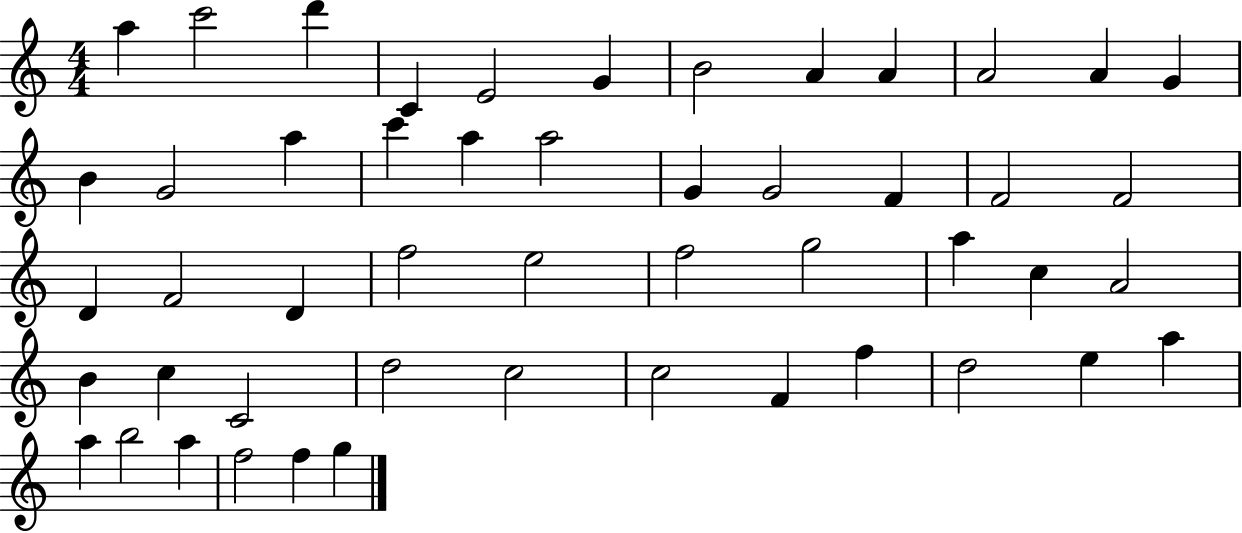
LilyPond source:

{
  \clef treble
  \numericTimeSignature
  \time 4/4
  \key c \major
  a''4 c'''2 d'''4 | c'4 e'2 g'4 | b'2 a'4 a'4 | a'2 a'4 g'4 | \break b'4 g'2 a''4 | c'''4 a''4 a''2 | g'4 g'2 f'4 | f'2 f'2 | \break d'4 f'2 d'4 | f''2 e''2 | f''2 g''2 | a''4 c''4 a'2 | \break b'4 c''4 c'2 | d''2 c''2 | c''2 f'4 f''4 | d''2 e''4 a''4 | \break a''4 b''2 a''4 | f''2 f''4 g''4 | \bar "|."
}